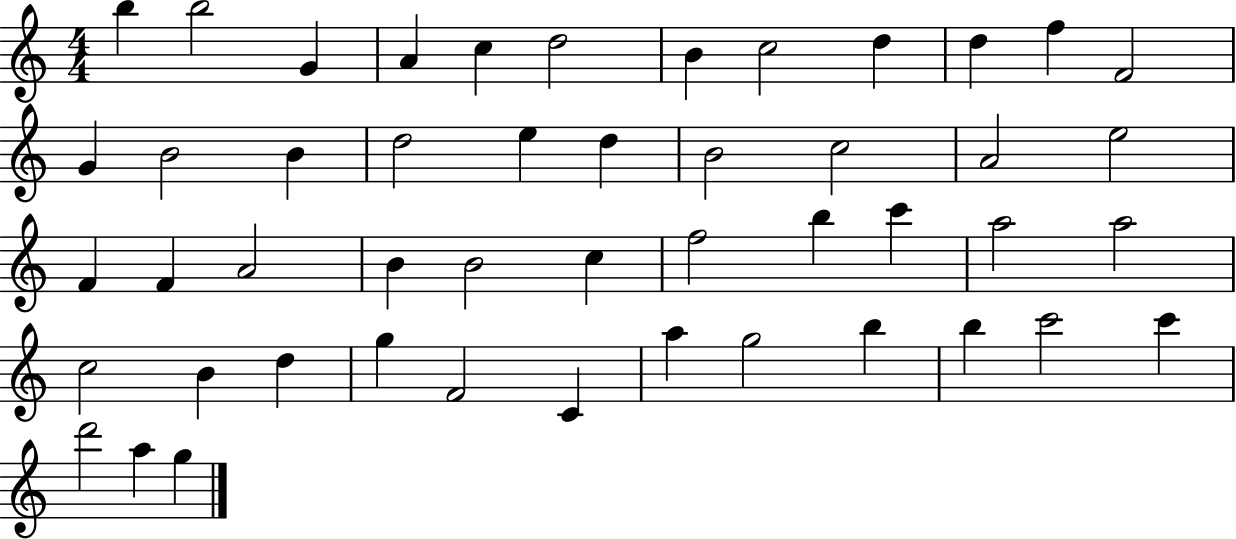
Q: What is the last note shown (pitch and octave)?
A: G5